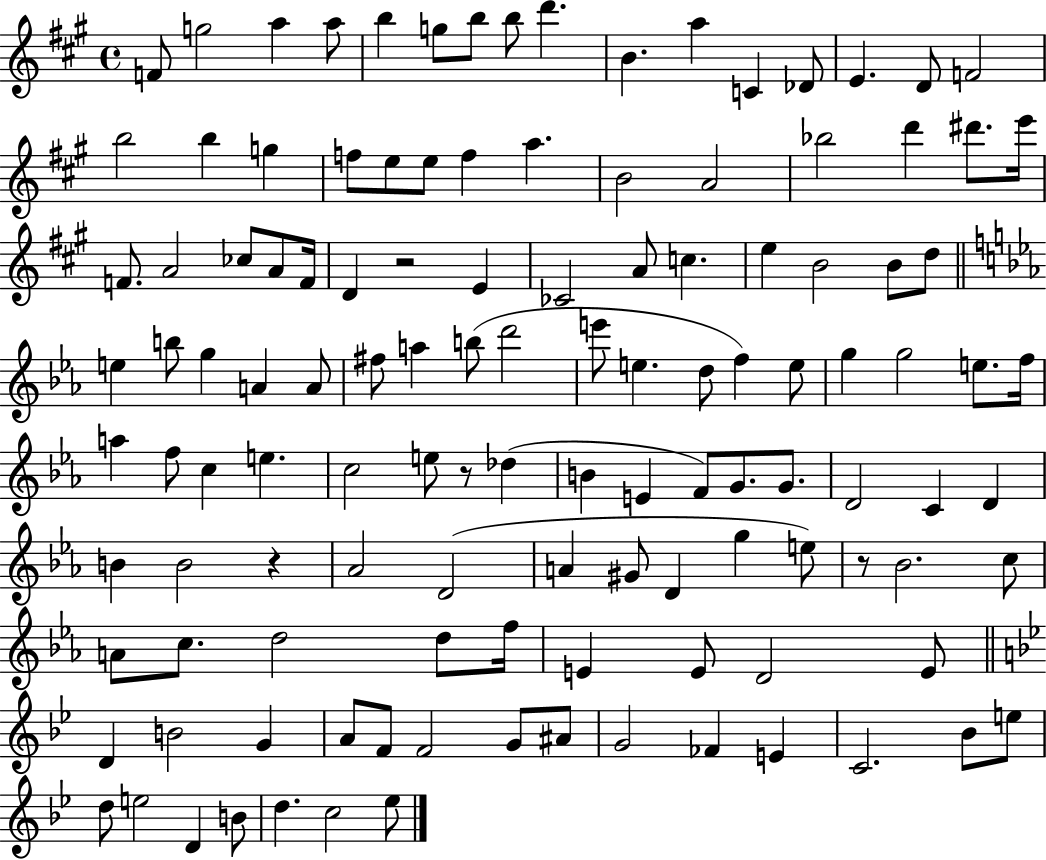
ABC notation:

X:1
T:
M:C
L:1/8
K:A
=F =g4 a2 a | b2 =g b b d'3 | B3 a2 =C2 _D | E3 D =F4 |
b4 b2 =g2 | =f e e =f2 a3 | B4 A4 | _b4 d'2 ^d'3/2 e'/2 |
=F3/2 A4 _c A =F/2 | D2 z4 E2 | _C4 A =c3 | e2 B4 B d ||
K:Eb
=e2 =b g2 =A2 =A | ^f =a2 (=b d'4 | =e' =e3 d f2) =e | g2 g4 =e3/2 f/2 |
=a2 f c2 =e3 | c4 =e z (_d2 | =B2 =E2 F) G3/2 G3/2 | D4 C2 D2 |
=B2 =B4 z2 | A4 (D4 | =A2 ^G D2 =g2 =e) | z B6 c |
=A c3/2 d4 d f/2 | =E2 =E D4 =E ||
K:Bb
D2 =B4 G2 | A F F4 G ^A | G4 _F2 =E2 | C6 B =e |
d =e4 D2 =B | d3 c4 e |]